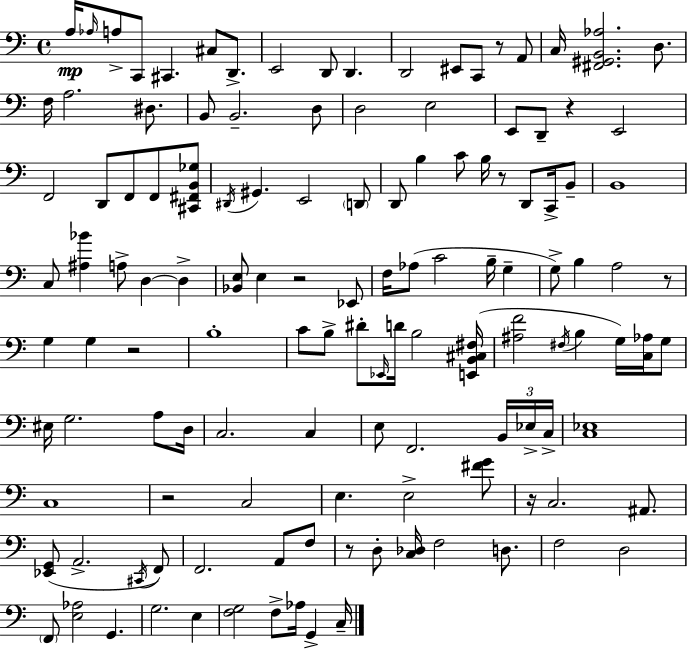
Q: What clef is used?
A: bass